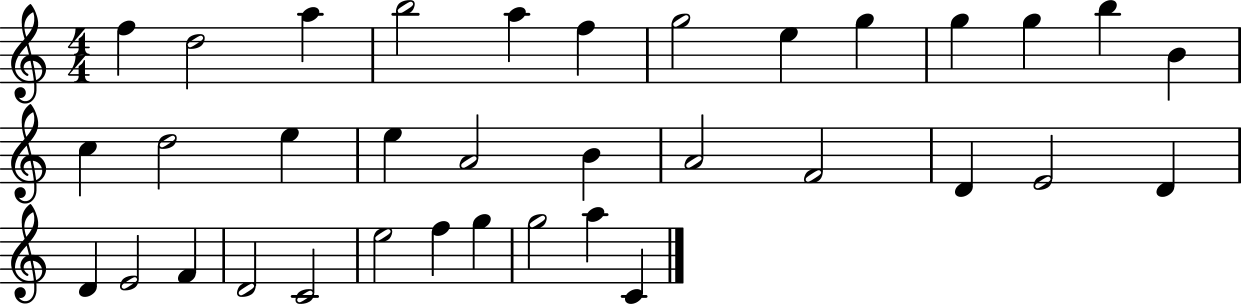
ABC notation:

X:1
T:
M:4/4
L:1/8
K:C
f2 d4 a2 | b4 a2 f2 | g4 e2 g2 | g2 g2 b2 B2 |
c2 d4 e2 | e2 A4 B2 | A4 F4 | D2 E4 D2 |
D2 E4 F2 | D4 C4 | e4 f2 g2 | g4 a2 C2 |]